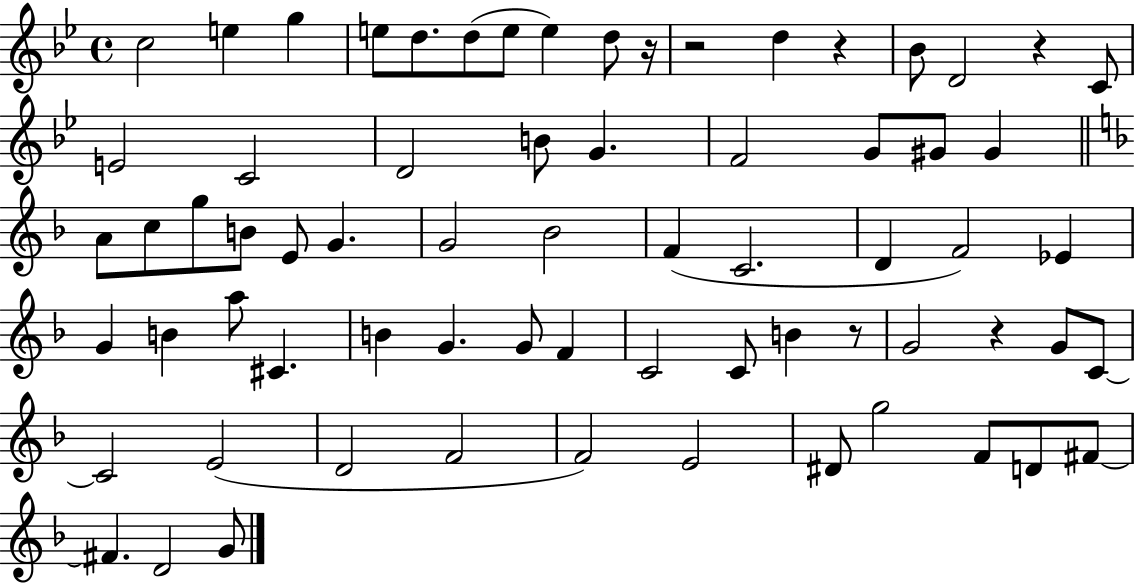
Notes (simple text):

C5/h E5/q G5/q E5/e D5/e. D5/e E5/e E5/q D5/e R/s R/h D5/q R/q Bb4/e D4/h R/q C4/e E4/h C4/h D4/h B4/e G4/q. F4/h G4/e G#4/e G#4/q A4/e C5/e G5/e B4/e E4/e G4/q. G4/h Bb4/h F4/q C4/h. D4/q F4/h Eb4/q G4/q B4/q A5/e C#4/q. B4/q G4/q. G4/e F4/q C4/h C4/e B4/q R/e G4/h R/q G4/e C4/e C4/h E4/h D4/h F4/h F4/h E4/h D#4/e G5/h F4/e D4/e F#4/e F#4/q. D4/h G4/e